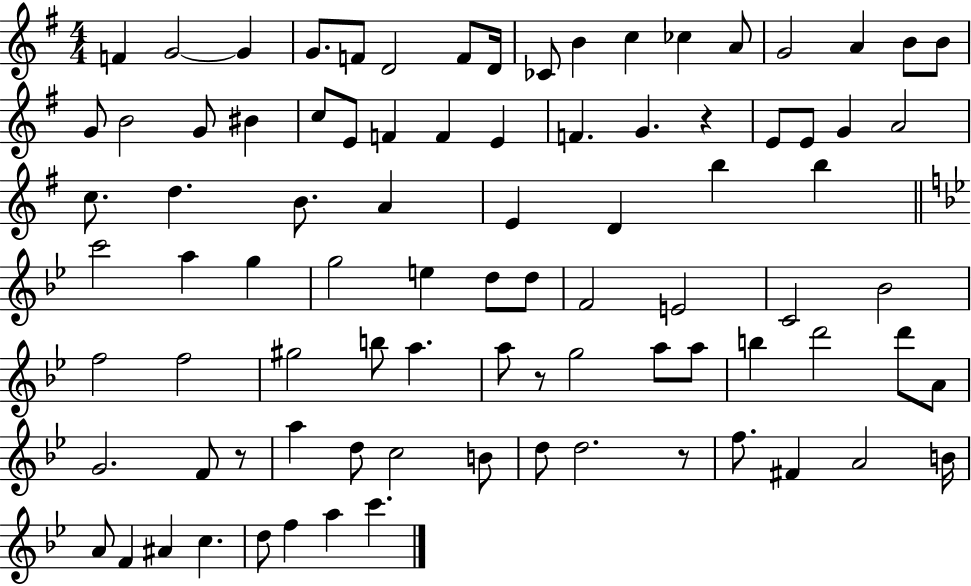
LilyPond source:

{
  \clef treble
  \numericTimeSignature
  \time 4/4
  \key g \major
  f'4 g'2~ g'4 | g'8. f'8 d'2 f'8 d'16 | ces'8 b'4 c''4 ces''4 a'8 | g'2 a'4 b'8 b'8 | \break g'8 b'2 g'8 bis'4 | c''8 e'8 f'4 f'4 e'4 | f'4. g'4. r4 | e'8 e'8 g'4 a'2 | \break c''8. d''4. b'8. a'4 | e'4 d'4 b''4 b''4 | \bar "||" \break \key bes \major c'''2 a''4 g''4 | g''2 e''4 d''8 d''8 | f'2 e'2 | c'2 bes'2 | \break f''2 f''2 | gis''2 b''8 a''4. | a''8 r8 g''2 a''8 a''8 | b''4 d'''2 d'''8 a'8 | \break g'2. f'8 r8 | a''4 d''8 c''2 b'8 | d''8 d''2. r8 | f''8. fis'4 a'2 b'16 | \break a'8 f'4 ais'4 c''4. | d''8 f''4 a''4 c'''4. | \bar "|."
}